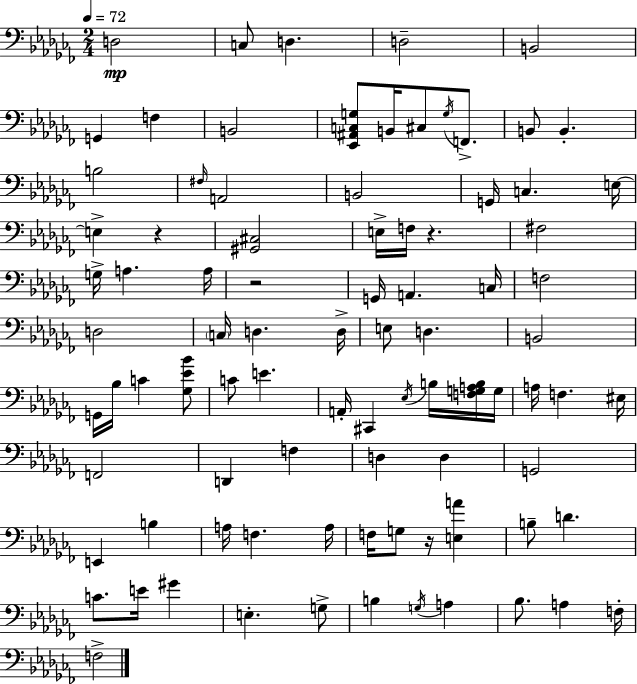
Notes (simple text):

D3/h C3/e D3/q. D3/h B2/h G2/q F3/q B2/h [Eb2,A#2,C3,G3]/e B2/s C#3/e {G3/s} F2/e. B2/e B2/q. B3/h {F#3/s} A2/h B2/h G2/s C3/q. E3/s E3/q R/q [G#2,C#3]/h E3/s F3/s R/q. F#3/h G3/s A3/q. A3/s R/h G2/s A2/q. C3/s F3/h D3/h C3/s D3/q. D3/s E3/e D3/q. B2/h G2/s Bb3/s C4/q [Gb3,Eb4,Bb4]/e C4/e E4/q. A2/s C#2/q {Eb3/s} B3/s [F3,G3,A3,B3]/s G3/s A3/s F3/q. E#3/s F2/h D2/q F3/q D3/q D3/q G2/h E2/q B3/q A3/s F3/q. A3/s F3/s G3/e R/s [E3,A4]/q B3/e D4/q. C4/e. E4/s G#4/q E3/q. G3/e B3/q {G3/s} A3/q Bb3/e. A3/q F3/s F3/h